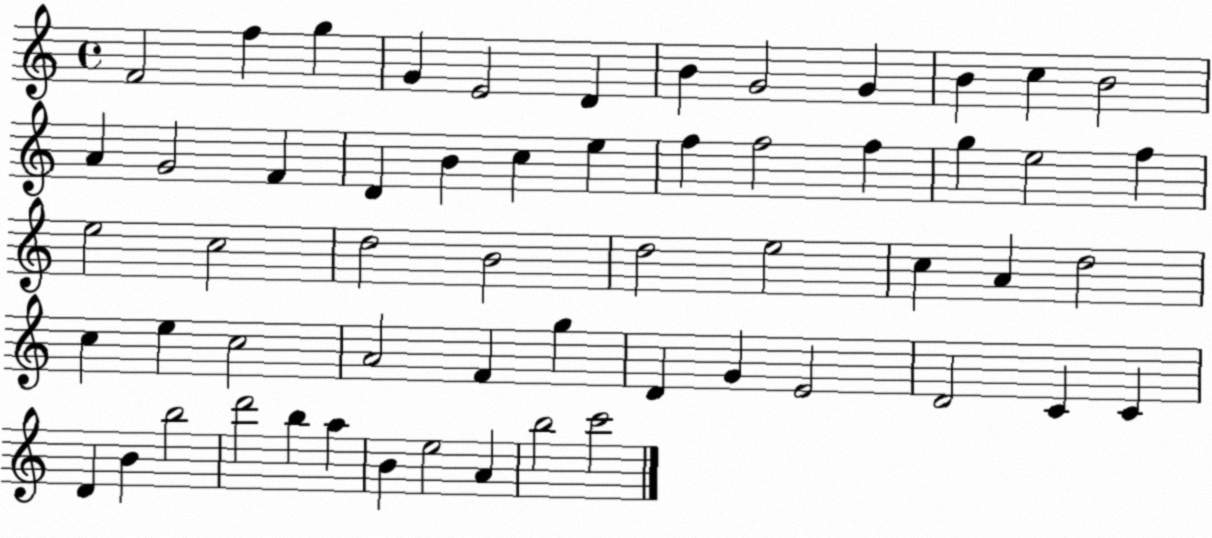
X:1
T:
M:C
L:1/8
K:C
F4 f2 g2 | G2 E4 D2 | B2 G4 G2 | B2 c2 B4 |
A2 G4 F2 | D2 B2 c2 e2 | f2 f4 f2 | g2 e4 f2 |
e4 c4 | d4 B4 | d4 e4 | c2 A2 d4 |
c2 e2 c4 | A4 F2 g2 | D2 G2 E4 | D4 C2 C2 |
D2 B2 b4 | d'4 b2 a2 | B2 e4 A2 | b4 c'4 |]